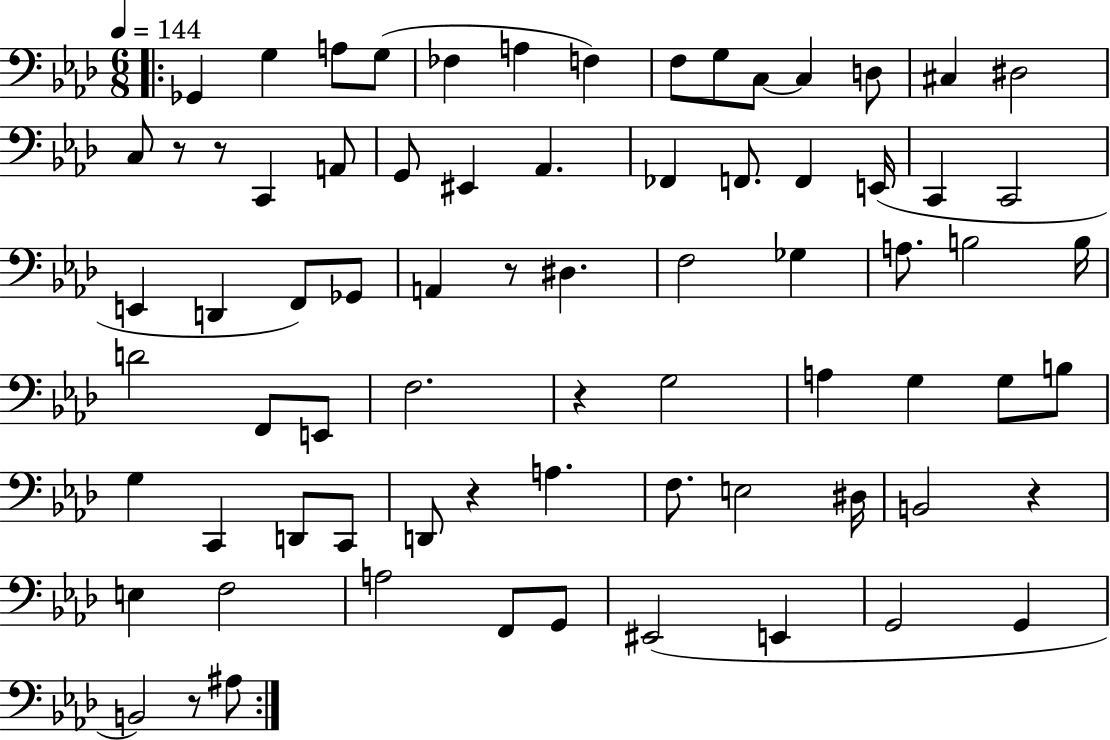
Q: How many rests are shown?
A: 7